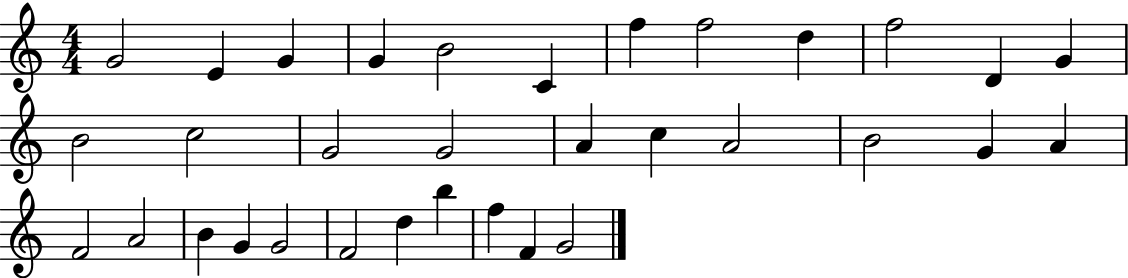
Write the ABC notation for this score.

X:1
T:
M:4/4
L:1/8
K:C
G4 E2 G2 | G2 B4 C2 | f2 f4 d2 | f4 D2 G2 |
B4 c4 | G4 G4 | A2 c2 A4 | B4 G2 A2 |
F4 A4 | B2 G2 G4 | F4 d2 b2 | f2 F2 G4 |]